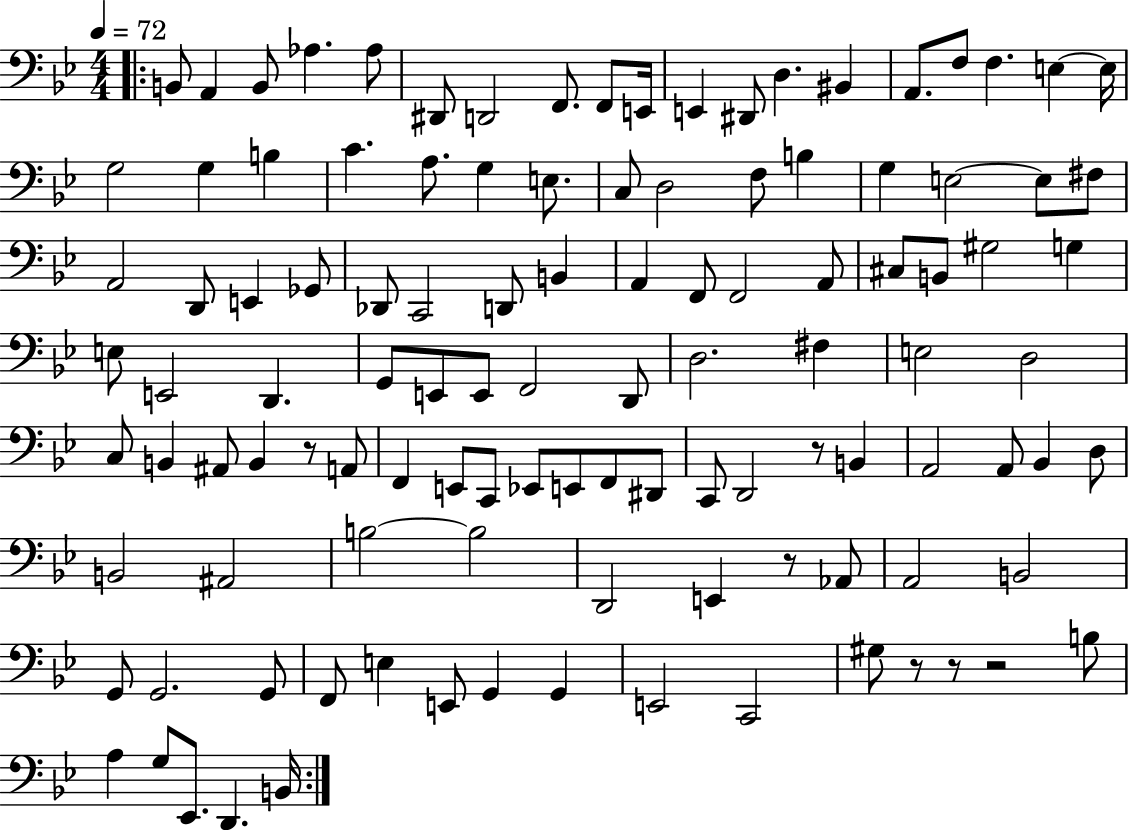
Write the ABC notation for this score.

X:1
T:
M:4/4
L:1/8
Q:1/4=72
K:Bb clef=bass
|: =B,, A,,2 =B,, _A,3 _A, | ^D,, =D,,4 F,,3/2 F,, =E,,/2 | =E,,2 ^D,, =D,3 ^B,,2 | A,,3/2 F, F,3 =E,2- =E,/2 |
G,4 G,2 =B,2 | C3 A,3/2 G,2 =E,3/2 | C, D,4 F, =B,2 | G,2 =E,4- =E, ^F, |
A,,4 D,, =E,,2 _G,, | _D,, C,,4 =D,, =B,,2 | A,,2 F,, F,,4 A,, | ^C, =B,, ^G,4 =G,2 |
=E, =E,,4 D,,3 | G,, =E,, =E,, F,,4 D,, | D,6 ^F,2 | =E,4 D,4 |
C, =B,,2 ^A,, =B,,2 z =A,, | F,,2 =E,, C,, _E,, =E,, F,, ^D,, | C,, D,,4 z =B,,2 | A,,4 A,, B,,2 D, |
=B,,4 ^A,,4 | =B,4- =B,4 | D,,4 =E,,2 z _A,, | A,,4 =B,,4 |
G,, G,,6 G,, | F,, =E,2 =E,, G,,2 G,,2 | =E,,4 C,,4 | ^G, z z z4 =B, |
A,2 G, E,,3/2 D,,3 =B,,/2 :|